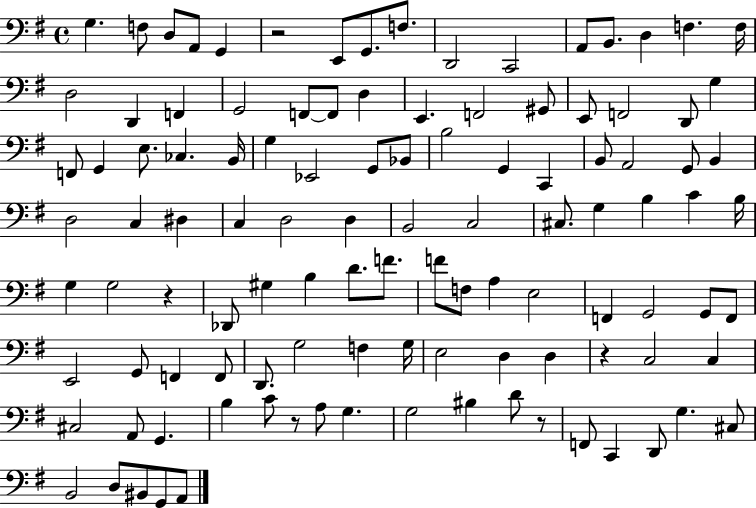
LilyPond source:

{
  \clef bass
  \time 4/4
  \defaultTimeSignature
  \key g \major
  g4. f8 d8 a,8 g,4 | r2 e,8 g,8. f8. | d,2 c,2 | a,8 b,8. d4 f4. f16 | \break d2 d,4 f,4 | g,2 f,8~ f,8 d4 | e,4. f,2 gis,8 | e,8 f,2 d,8 g4 | \break f,8 g,4 e8. ces4. b,16 | g4 ees,2 g,8 bes,8 | b2 g,4 c,4 | b,8 a,2 g,8 b,4 | \break d2 c4 dis4 | c4 d2 d4 | b,2 c2 | cis8. g4 b4 c'4 b16 | \break g4 g2 r4 | des,8 gis4 b4 d'8. f'8. | f'8 f8 a4 e2 | f,4 g,2 g,8 f,8 | \break e,2 g,8 f,4 f,8 | d,8. g2 f4 g16 | e2 d4 d4 | r4 c2 c4 | \break cis2 a,8 g,4. | b4 c'8 r8 a8 g4. | g2 bis4 d'8 r8 | f,8 c,4 d,8 g4. cis8 | \break b,2 d8 bis,8 g,8 a,8 | \bar "|."
}